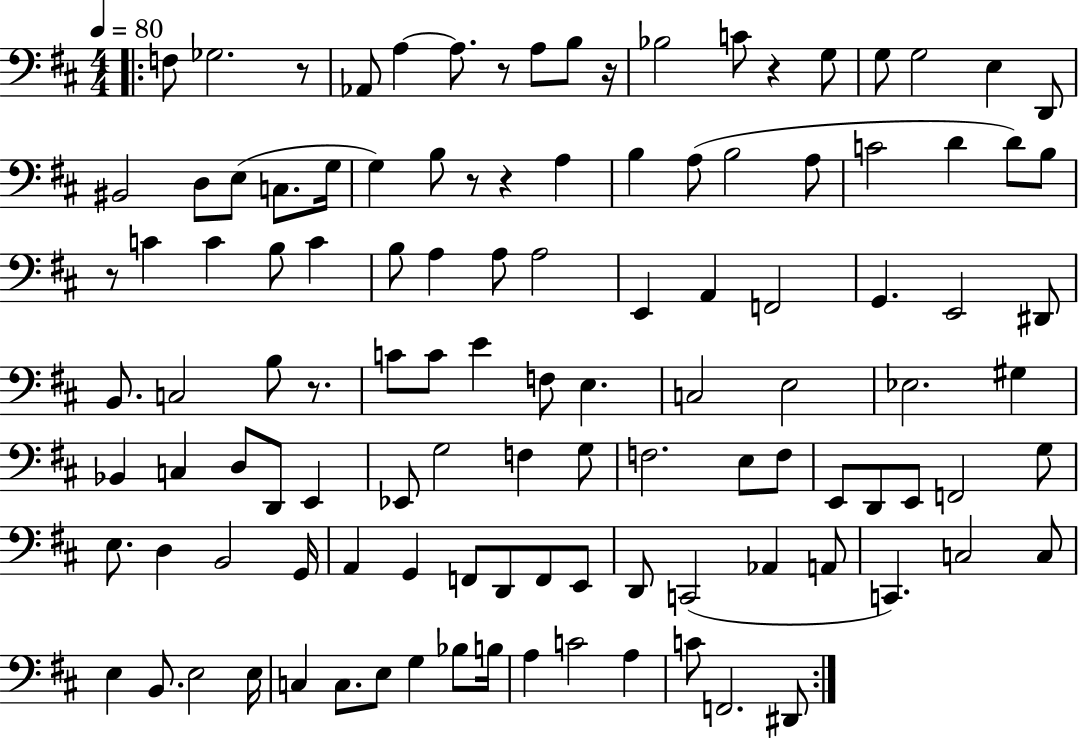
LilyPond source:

{
  \clef bass
  \numericTimeSignature
  \time 4/4
  \key d \major
  \tempo 4 = 80
  \repeat volta 2 { \bar ".|:" f8 ges2. r8 | aes,8 a4~ a8. r8 a8 b8 r16 | bes2 c'8 r4 g8 | g8 g2 e4 d,8 | \break bis,2 d8 e8( c8. g16 | g4) b8 r8 r4 a4 | b4 a8( b2 a8 | c'2 d'4 d'8) b8 | \break r8 c'4 c'4 b8 c'4 | b8 a4 a8 a2 | e,4 a,4 f,2 | g,4. e,2 dis,8 | \break b,8. c2 b8 r8. | c'8 c'8 e'4 f8 e4. | c2 e2 | ees2. gis4 | \break bes,4 c4 d8 d,8 e,4 | ees,8 g2 f4 g8 | f2. e8 f8 | e,8 d,8 e,8 f,2 g8 | \break e8. d4 b,2 g,16 | a,4 g,4 f,8 d,8 f,8 e,8 | d,8 c,2( aes,4 a,8 | c,4.) c2 c8 | \break e4 b,8. e2 e16 | c4 c8. e8 g4 bes8 b16 | a4 c'2 a4 | c'8 f,2. dis,8 | \break }
}